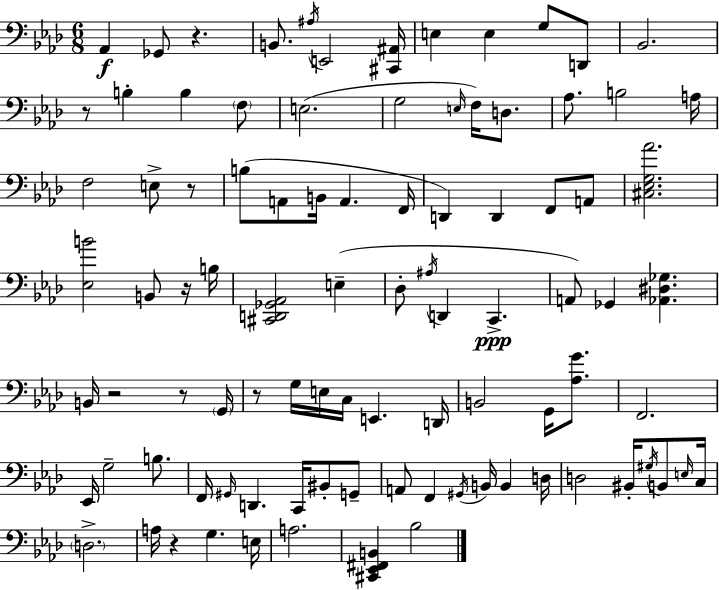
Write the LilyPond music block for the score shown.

{
  \clef bass
  \numericTimeSignature
  \time 6/8
  \key aes \major
  aes,4\f ges,8 r4. | b,8. \acciaccatura { ais16 } e,2 <cis, ais,>16 | e4 e4 g8 d,8 | bes,2. | \break r8 b4-. b4 \parenthesize f8 | e2.( | g2 \grace { e16 } f16) d8. | aes8. b2 a16 | \break f2 e8-> r8 | b8( a,8 b,16 a,4. f,16 | d,4) d,4 f,8 a,8 | <cis ees g aes'>2. | \break <ees b'>2 b,8 r16 b16 | <cis, d, ges, aes,>2 e4--( | des8-. \acciaccatura { ais16 } d,4 c,4.->\ppp | a,8) ges,4 <aes, dis ges>4. | \break b,16 r2 r8 \parenthesize g,16 | r8 g16 e16 c16 e,4. d,16 | b,2 g,16 <aes g'>8. | f,2. | \break ees,16 g2-- b8. | f,16 \grace { gis,16 } d,4. c,16 bis,8-. g,8-- | a,8 f,4 \acciaccatura { gis,16 } b,16 b,4 d16 | d2 bis,16-. \acciaccatura { gis16 } b,8 \grace { e16 } c16 | \break \parenthesize d2.-> | a16 r4 g4. e16 | a2. | <cis, ees, fis, b,>4 bes2 | \break \bar "|."
}